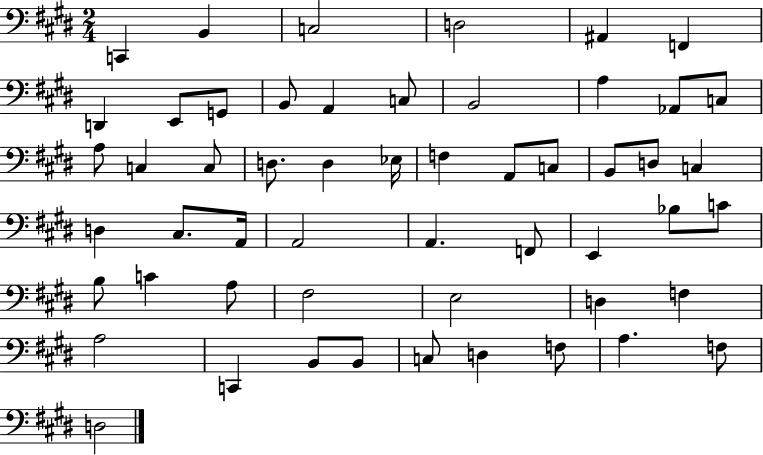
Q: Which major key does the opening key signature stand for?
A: E major